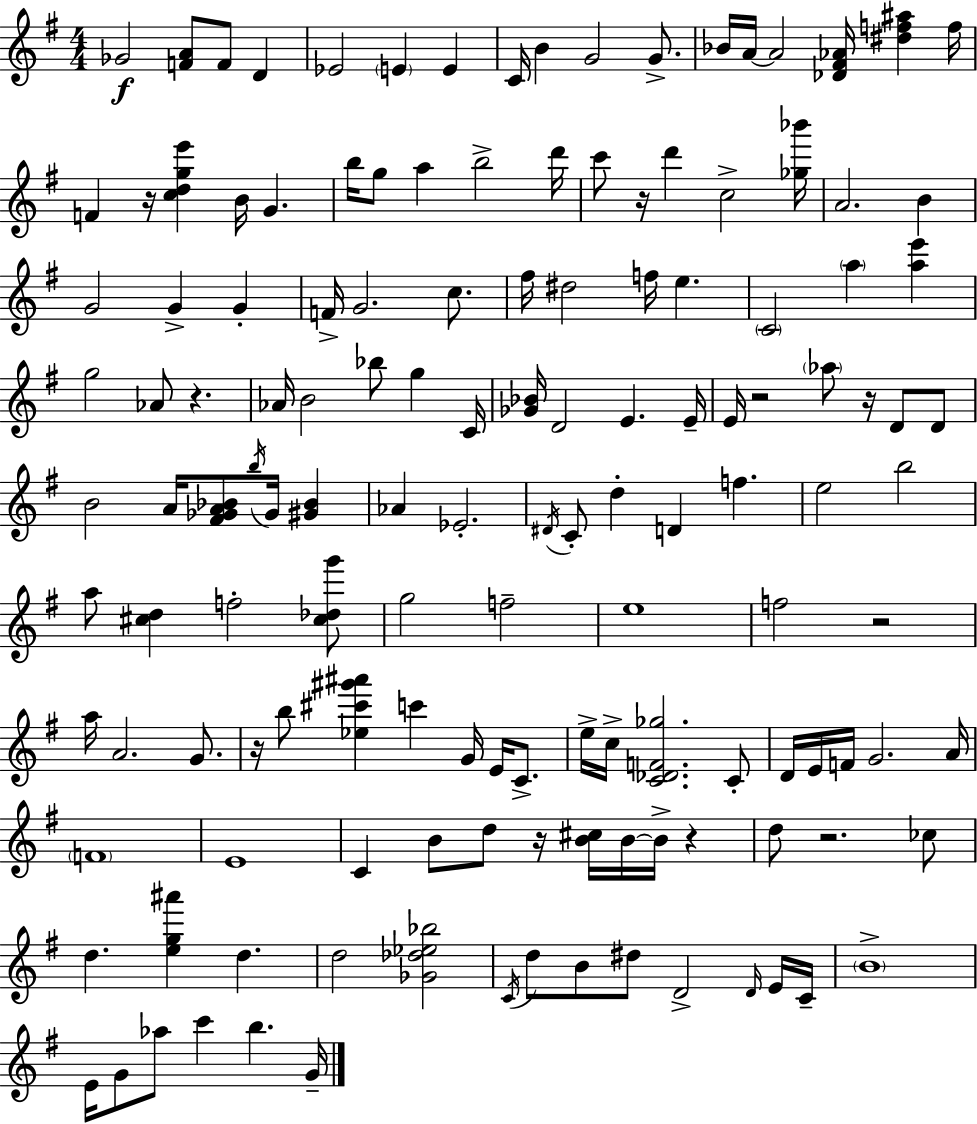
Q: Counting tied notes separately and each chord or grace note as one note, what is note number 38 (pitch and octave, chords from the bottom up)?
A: C5